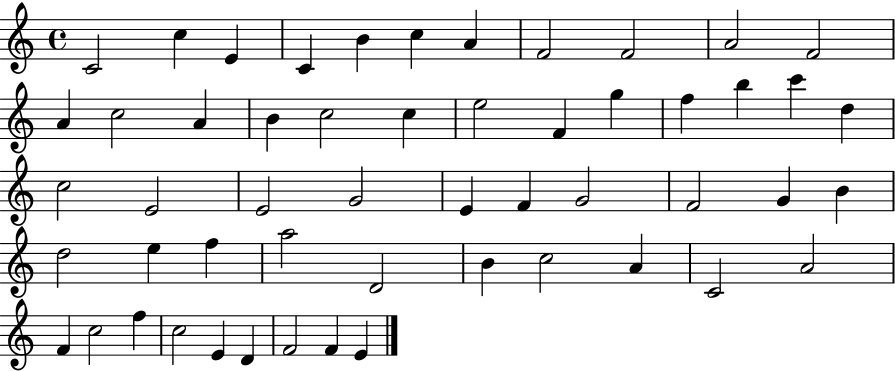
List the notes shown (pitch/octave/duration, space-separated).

C4/h C5/q E4/q C4/q B4/q C5/q A4/q F4/h F4/h A4/h F4/h A4/q C5/h A4/q B4/q C5/h C5/q E5/h F4/q G5/q F5/q B5/q C6/q D5/q C5/h E4/h E4/h G4/h E4/q F4/q G4/h F4/h G4/q B4/q D5/h E5/q F5/q A5/h D4/h B4/q C5/h A4/q C4/h A4/h F4/q C5/h F5/q C5/h E4/q D4/q F4/h F4/q E4/q